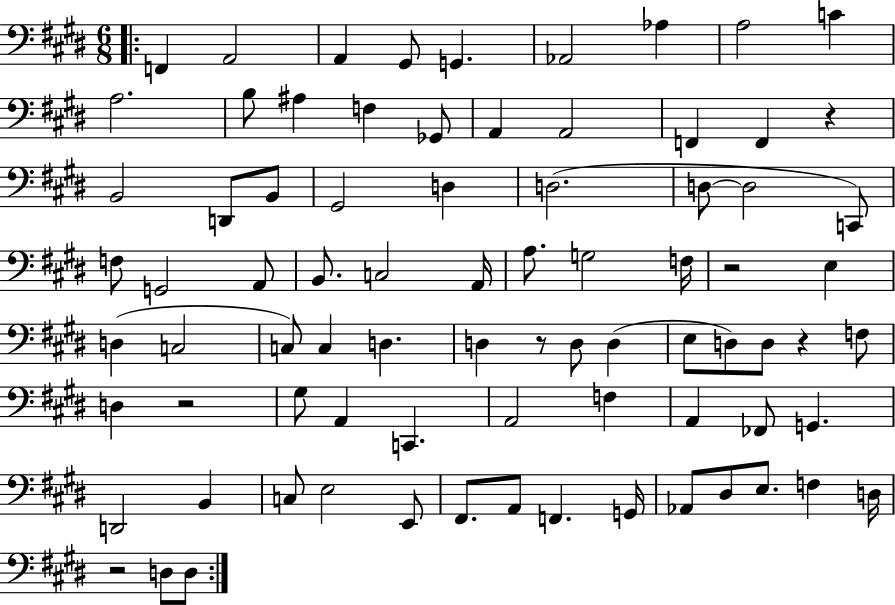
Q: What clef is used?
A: bass